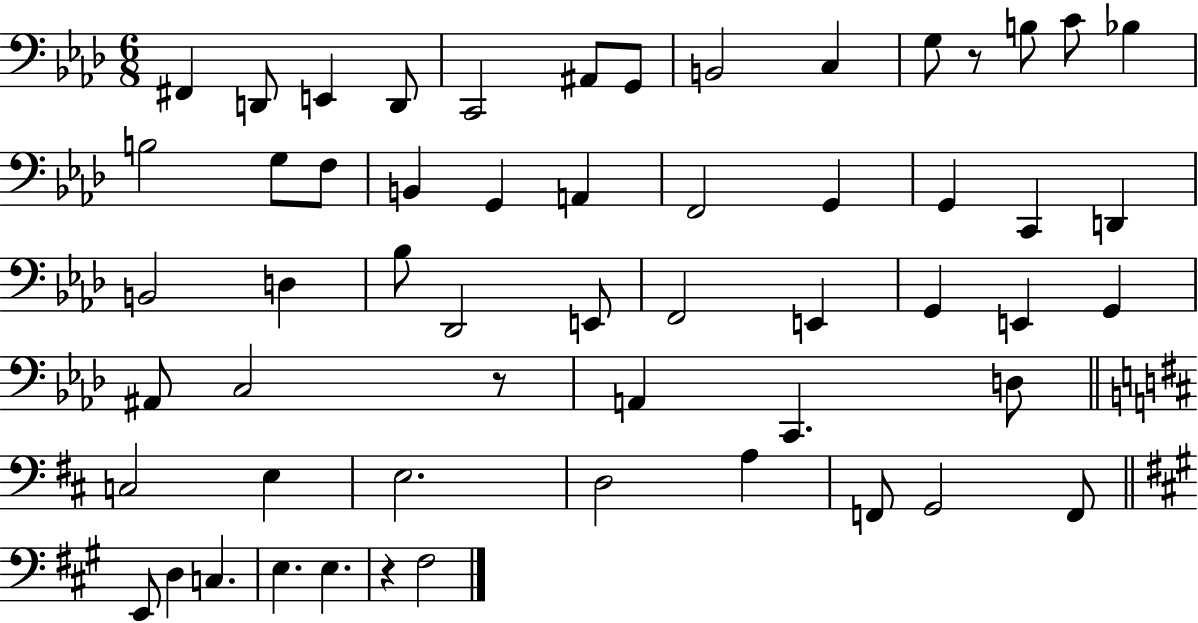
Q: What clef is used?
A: bass